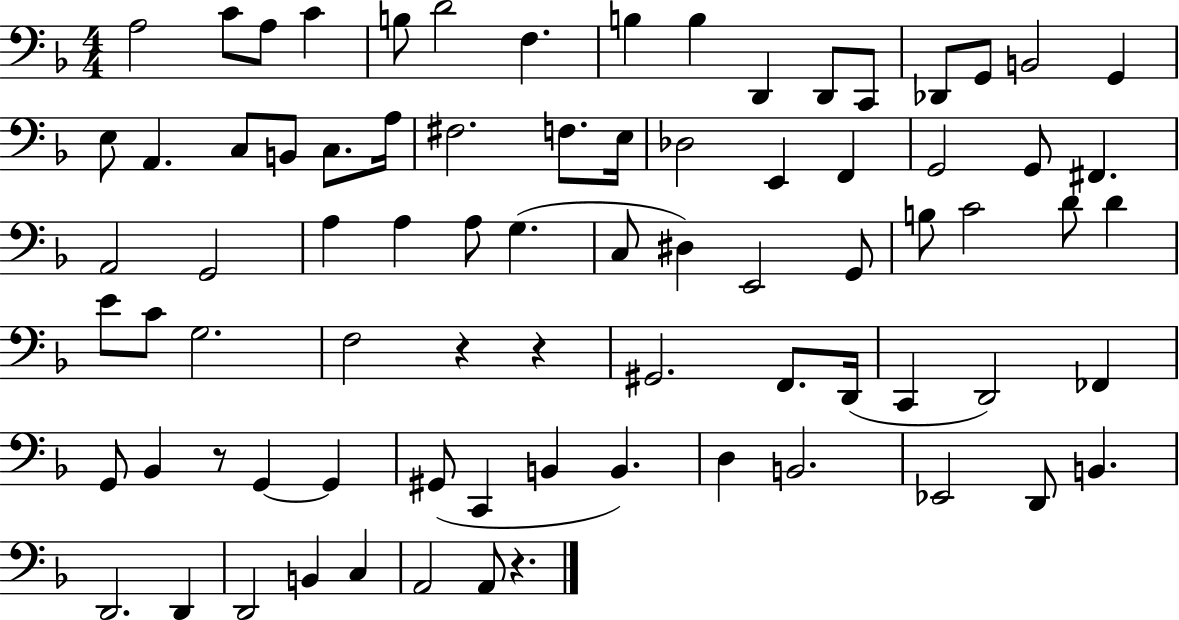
{
  \clef bass
  \numericTimeSignature
  \time 4/4
  \key f \major
  a2 c'8 a8 c'4 | b8 d'2 f4. | b4 b4 d,4 d,8 c,8 | des,8 g,8 b,2 g,4 | \break e8 a,4. c8 b,8 c8. a16 | fis2. f8. e16 | des2 e,4 f,4 | g,2 g,8 fis,4. | \break a,2 g,2 | a4 a4 a8 g4.( | c8 dis4) e,2 g,8 | b8 c'2 d'8 d'4 | \break e'8 c'8 g2. | f2 r4 r4 | gis,2. f,8. d,16( | c,4 d,2) fes,4 | \break g,8 bes,4 r8 g,4~ g,4 | gis,8( c,4 b,4 b,4.) | d4 b,2. | ees,2 d,8 b,4. | \break d,2. d,4 | d,2 b,4 c4 | a,2 a,8 r4. | \bar "|."
}